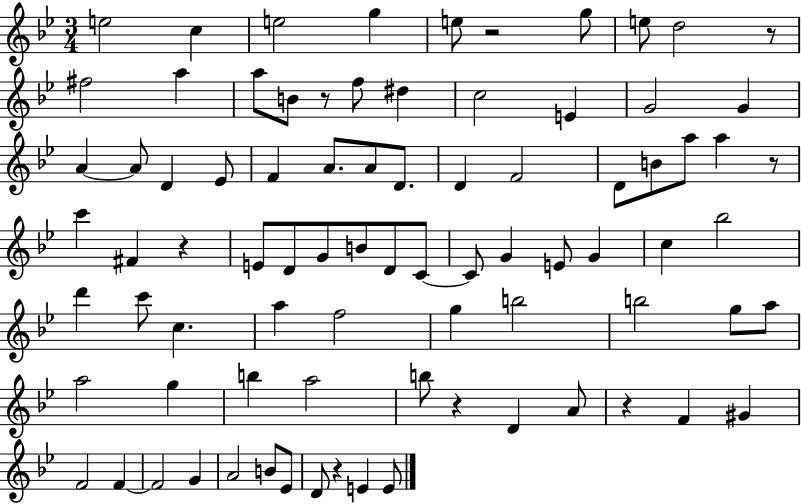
X:1
T:
M:3/4
L:1/8
K:Bb
=e4 c2 | =e4 g2 | =e z4 g | =e d4 z |
^f4 a2 | a =B z f ^d2 | c4 =E2 | G4 G2 |
A2- A D2 E | F2 A3/2 A D3/2 | D2 F4 | D =B a a2 z |
c'2 ^F2 z2 | =E D G =B D C- | C G2 =E G2 | c2 b4 |
d'2 c' c3 | a2 f4 | g2 =b4 | =b4 g a |
a4 g2 | =b2 a4 | =b z2 D2 A | z2 F2 ^G2 |
F4 F2- | F4 G2 | A4 =B E | D z2 =E2 =E |]